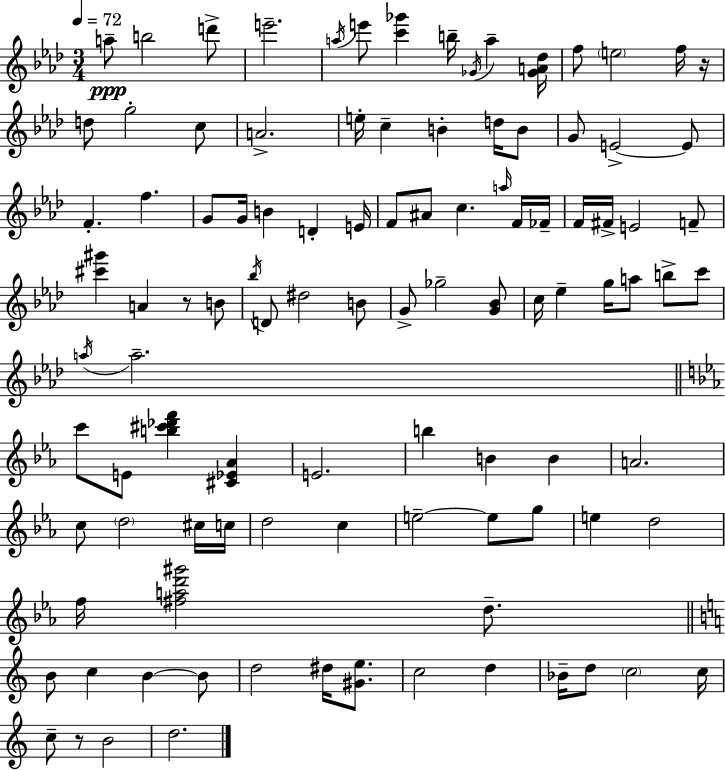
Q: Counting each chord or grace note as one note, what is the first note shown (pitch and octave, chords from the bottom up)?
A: A5